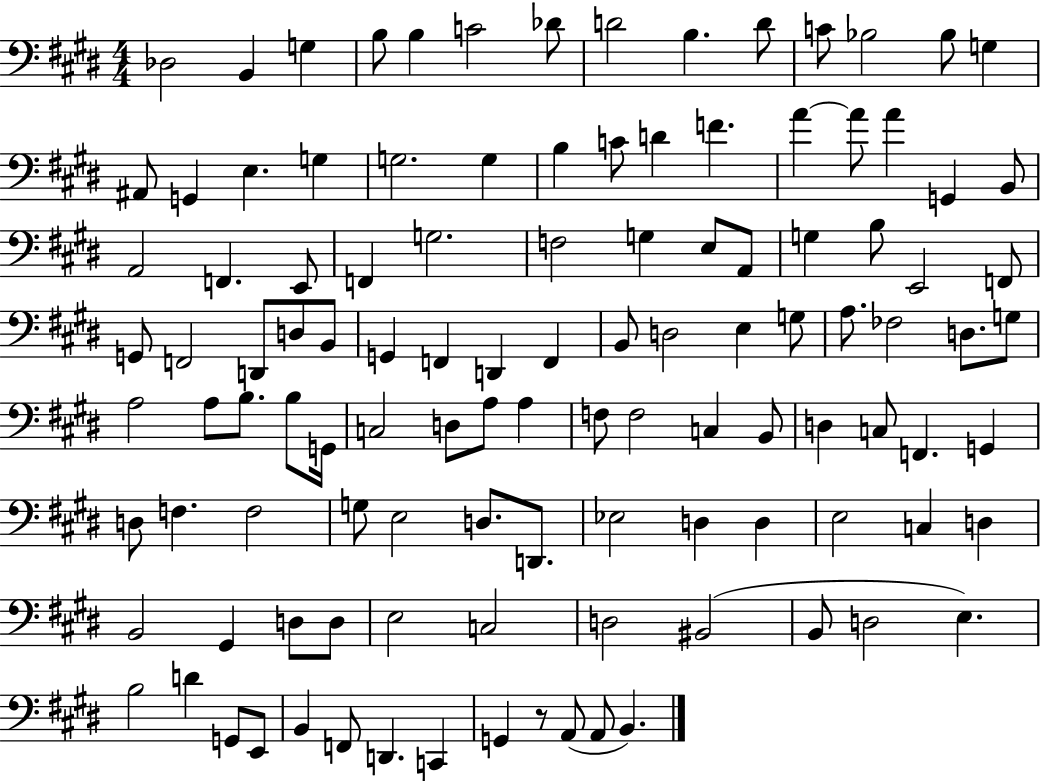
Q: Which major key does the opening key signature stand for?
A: E major